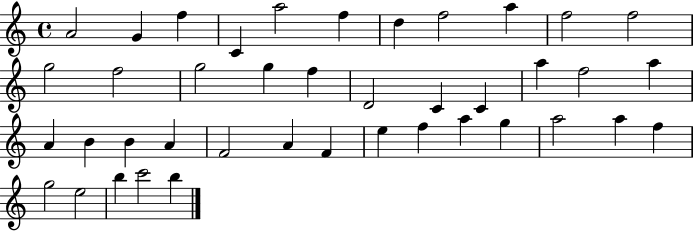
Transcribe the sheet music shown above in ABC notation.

X:1
T:
M:C
L:1/8
K:C
A4 G2 f2 | C2 a4 f2 | d2 f4 a2 | f4 f4 |
g4 f4 | g4 g2 f2 | D4 C2 C2 | a2 f4 a2 |
A2 B2 B2 A2 | F4 A2 F2 | e2 f2 a2 g2 | a4 a2 f2 |
g4 e4 | b2 c'4 b2 |]